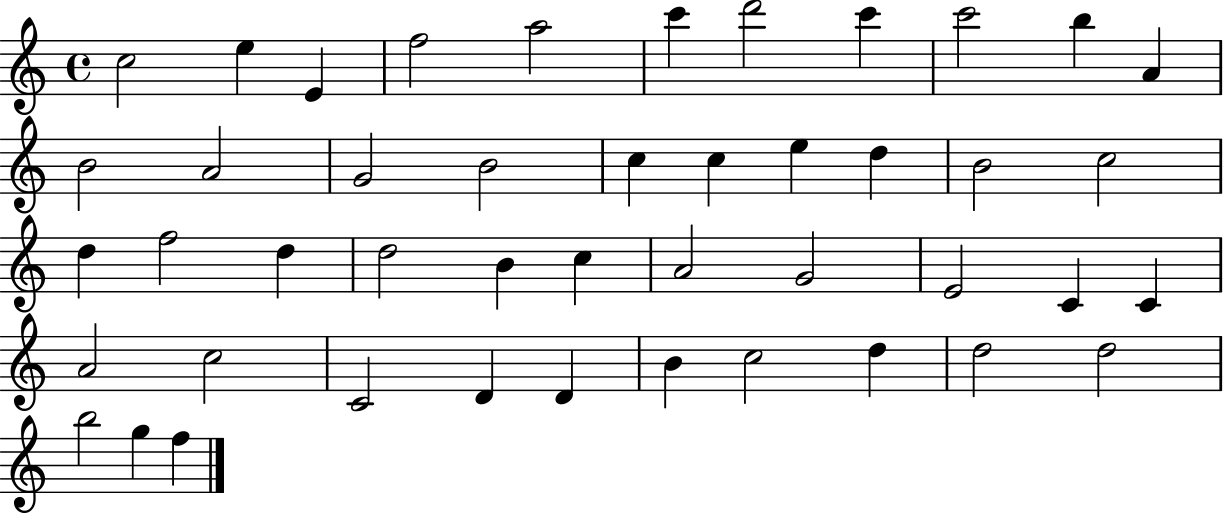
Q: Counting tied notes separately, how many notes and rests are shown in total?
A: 45